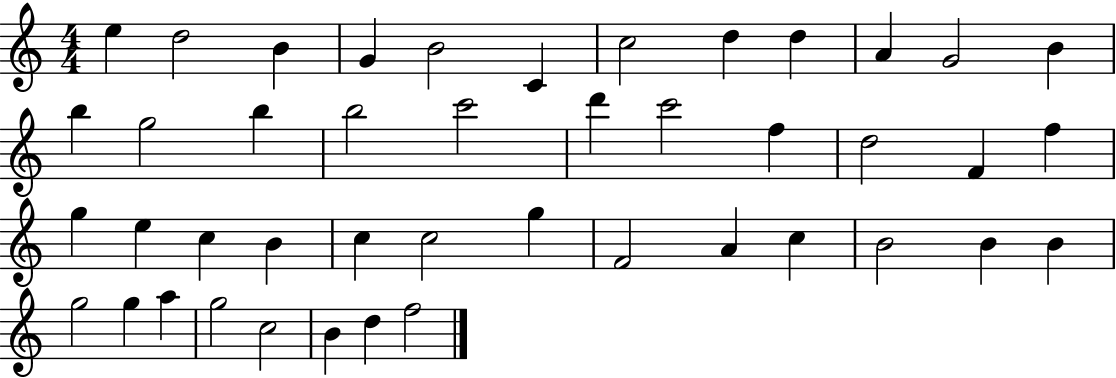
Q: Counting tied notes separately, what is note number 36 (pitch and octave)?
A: B4